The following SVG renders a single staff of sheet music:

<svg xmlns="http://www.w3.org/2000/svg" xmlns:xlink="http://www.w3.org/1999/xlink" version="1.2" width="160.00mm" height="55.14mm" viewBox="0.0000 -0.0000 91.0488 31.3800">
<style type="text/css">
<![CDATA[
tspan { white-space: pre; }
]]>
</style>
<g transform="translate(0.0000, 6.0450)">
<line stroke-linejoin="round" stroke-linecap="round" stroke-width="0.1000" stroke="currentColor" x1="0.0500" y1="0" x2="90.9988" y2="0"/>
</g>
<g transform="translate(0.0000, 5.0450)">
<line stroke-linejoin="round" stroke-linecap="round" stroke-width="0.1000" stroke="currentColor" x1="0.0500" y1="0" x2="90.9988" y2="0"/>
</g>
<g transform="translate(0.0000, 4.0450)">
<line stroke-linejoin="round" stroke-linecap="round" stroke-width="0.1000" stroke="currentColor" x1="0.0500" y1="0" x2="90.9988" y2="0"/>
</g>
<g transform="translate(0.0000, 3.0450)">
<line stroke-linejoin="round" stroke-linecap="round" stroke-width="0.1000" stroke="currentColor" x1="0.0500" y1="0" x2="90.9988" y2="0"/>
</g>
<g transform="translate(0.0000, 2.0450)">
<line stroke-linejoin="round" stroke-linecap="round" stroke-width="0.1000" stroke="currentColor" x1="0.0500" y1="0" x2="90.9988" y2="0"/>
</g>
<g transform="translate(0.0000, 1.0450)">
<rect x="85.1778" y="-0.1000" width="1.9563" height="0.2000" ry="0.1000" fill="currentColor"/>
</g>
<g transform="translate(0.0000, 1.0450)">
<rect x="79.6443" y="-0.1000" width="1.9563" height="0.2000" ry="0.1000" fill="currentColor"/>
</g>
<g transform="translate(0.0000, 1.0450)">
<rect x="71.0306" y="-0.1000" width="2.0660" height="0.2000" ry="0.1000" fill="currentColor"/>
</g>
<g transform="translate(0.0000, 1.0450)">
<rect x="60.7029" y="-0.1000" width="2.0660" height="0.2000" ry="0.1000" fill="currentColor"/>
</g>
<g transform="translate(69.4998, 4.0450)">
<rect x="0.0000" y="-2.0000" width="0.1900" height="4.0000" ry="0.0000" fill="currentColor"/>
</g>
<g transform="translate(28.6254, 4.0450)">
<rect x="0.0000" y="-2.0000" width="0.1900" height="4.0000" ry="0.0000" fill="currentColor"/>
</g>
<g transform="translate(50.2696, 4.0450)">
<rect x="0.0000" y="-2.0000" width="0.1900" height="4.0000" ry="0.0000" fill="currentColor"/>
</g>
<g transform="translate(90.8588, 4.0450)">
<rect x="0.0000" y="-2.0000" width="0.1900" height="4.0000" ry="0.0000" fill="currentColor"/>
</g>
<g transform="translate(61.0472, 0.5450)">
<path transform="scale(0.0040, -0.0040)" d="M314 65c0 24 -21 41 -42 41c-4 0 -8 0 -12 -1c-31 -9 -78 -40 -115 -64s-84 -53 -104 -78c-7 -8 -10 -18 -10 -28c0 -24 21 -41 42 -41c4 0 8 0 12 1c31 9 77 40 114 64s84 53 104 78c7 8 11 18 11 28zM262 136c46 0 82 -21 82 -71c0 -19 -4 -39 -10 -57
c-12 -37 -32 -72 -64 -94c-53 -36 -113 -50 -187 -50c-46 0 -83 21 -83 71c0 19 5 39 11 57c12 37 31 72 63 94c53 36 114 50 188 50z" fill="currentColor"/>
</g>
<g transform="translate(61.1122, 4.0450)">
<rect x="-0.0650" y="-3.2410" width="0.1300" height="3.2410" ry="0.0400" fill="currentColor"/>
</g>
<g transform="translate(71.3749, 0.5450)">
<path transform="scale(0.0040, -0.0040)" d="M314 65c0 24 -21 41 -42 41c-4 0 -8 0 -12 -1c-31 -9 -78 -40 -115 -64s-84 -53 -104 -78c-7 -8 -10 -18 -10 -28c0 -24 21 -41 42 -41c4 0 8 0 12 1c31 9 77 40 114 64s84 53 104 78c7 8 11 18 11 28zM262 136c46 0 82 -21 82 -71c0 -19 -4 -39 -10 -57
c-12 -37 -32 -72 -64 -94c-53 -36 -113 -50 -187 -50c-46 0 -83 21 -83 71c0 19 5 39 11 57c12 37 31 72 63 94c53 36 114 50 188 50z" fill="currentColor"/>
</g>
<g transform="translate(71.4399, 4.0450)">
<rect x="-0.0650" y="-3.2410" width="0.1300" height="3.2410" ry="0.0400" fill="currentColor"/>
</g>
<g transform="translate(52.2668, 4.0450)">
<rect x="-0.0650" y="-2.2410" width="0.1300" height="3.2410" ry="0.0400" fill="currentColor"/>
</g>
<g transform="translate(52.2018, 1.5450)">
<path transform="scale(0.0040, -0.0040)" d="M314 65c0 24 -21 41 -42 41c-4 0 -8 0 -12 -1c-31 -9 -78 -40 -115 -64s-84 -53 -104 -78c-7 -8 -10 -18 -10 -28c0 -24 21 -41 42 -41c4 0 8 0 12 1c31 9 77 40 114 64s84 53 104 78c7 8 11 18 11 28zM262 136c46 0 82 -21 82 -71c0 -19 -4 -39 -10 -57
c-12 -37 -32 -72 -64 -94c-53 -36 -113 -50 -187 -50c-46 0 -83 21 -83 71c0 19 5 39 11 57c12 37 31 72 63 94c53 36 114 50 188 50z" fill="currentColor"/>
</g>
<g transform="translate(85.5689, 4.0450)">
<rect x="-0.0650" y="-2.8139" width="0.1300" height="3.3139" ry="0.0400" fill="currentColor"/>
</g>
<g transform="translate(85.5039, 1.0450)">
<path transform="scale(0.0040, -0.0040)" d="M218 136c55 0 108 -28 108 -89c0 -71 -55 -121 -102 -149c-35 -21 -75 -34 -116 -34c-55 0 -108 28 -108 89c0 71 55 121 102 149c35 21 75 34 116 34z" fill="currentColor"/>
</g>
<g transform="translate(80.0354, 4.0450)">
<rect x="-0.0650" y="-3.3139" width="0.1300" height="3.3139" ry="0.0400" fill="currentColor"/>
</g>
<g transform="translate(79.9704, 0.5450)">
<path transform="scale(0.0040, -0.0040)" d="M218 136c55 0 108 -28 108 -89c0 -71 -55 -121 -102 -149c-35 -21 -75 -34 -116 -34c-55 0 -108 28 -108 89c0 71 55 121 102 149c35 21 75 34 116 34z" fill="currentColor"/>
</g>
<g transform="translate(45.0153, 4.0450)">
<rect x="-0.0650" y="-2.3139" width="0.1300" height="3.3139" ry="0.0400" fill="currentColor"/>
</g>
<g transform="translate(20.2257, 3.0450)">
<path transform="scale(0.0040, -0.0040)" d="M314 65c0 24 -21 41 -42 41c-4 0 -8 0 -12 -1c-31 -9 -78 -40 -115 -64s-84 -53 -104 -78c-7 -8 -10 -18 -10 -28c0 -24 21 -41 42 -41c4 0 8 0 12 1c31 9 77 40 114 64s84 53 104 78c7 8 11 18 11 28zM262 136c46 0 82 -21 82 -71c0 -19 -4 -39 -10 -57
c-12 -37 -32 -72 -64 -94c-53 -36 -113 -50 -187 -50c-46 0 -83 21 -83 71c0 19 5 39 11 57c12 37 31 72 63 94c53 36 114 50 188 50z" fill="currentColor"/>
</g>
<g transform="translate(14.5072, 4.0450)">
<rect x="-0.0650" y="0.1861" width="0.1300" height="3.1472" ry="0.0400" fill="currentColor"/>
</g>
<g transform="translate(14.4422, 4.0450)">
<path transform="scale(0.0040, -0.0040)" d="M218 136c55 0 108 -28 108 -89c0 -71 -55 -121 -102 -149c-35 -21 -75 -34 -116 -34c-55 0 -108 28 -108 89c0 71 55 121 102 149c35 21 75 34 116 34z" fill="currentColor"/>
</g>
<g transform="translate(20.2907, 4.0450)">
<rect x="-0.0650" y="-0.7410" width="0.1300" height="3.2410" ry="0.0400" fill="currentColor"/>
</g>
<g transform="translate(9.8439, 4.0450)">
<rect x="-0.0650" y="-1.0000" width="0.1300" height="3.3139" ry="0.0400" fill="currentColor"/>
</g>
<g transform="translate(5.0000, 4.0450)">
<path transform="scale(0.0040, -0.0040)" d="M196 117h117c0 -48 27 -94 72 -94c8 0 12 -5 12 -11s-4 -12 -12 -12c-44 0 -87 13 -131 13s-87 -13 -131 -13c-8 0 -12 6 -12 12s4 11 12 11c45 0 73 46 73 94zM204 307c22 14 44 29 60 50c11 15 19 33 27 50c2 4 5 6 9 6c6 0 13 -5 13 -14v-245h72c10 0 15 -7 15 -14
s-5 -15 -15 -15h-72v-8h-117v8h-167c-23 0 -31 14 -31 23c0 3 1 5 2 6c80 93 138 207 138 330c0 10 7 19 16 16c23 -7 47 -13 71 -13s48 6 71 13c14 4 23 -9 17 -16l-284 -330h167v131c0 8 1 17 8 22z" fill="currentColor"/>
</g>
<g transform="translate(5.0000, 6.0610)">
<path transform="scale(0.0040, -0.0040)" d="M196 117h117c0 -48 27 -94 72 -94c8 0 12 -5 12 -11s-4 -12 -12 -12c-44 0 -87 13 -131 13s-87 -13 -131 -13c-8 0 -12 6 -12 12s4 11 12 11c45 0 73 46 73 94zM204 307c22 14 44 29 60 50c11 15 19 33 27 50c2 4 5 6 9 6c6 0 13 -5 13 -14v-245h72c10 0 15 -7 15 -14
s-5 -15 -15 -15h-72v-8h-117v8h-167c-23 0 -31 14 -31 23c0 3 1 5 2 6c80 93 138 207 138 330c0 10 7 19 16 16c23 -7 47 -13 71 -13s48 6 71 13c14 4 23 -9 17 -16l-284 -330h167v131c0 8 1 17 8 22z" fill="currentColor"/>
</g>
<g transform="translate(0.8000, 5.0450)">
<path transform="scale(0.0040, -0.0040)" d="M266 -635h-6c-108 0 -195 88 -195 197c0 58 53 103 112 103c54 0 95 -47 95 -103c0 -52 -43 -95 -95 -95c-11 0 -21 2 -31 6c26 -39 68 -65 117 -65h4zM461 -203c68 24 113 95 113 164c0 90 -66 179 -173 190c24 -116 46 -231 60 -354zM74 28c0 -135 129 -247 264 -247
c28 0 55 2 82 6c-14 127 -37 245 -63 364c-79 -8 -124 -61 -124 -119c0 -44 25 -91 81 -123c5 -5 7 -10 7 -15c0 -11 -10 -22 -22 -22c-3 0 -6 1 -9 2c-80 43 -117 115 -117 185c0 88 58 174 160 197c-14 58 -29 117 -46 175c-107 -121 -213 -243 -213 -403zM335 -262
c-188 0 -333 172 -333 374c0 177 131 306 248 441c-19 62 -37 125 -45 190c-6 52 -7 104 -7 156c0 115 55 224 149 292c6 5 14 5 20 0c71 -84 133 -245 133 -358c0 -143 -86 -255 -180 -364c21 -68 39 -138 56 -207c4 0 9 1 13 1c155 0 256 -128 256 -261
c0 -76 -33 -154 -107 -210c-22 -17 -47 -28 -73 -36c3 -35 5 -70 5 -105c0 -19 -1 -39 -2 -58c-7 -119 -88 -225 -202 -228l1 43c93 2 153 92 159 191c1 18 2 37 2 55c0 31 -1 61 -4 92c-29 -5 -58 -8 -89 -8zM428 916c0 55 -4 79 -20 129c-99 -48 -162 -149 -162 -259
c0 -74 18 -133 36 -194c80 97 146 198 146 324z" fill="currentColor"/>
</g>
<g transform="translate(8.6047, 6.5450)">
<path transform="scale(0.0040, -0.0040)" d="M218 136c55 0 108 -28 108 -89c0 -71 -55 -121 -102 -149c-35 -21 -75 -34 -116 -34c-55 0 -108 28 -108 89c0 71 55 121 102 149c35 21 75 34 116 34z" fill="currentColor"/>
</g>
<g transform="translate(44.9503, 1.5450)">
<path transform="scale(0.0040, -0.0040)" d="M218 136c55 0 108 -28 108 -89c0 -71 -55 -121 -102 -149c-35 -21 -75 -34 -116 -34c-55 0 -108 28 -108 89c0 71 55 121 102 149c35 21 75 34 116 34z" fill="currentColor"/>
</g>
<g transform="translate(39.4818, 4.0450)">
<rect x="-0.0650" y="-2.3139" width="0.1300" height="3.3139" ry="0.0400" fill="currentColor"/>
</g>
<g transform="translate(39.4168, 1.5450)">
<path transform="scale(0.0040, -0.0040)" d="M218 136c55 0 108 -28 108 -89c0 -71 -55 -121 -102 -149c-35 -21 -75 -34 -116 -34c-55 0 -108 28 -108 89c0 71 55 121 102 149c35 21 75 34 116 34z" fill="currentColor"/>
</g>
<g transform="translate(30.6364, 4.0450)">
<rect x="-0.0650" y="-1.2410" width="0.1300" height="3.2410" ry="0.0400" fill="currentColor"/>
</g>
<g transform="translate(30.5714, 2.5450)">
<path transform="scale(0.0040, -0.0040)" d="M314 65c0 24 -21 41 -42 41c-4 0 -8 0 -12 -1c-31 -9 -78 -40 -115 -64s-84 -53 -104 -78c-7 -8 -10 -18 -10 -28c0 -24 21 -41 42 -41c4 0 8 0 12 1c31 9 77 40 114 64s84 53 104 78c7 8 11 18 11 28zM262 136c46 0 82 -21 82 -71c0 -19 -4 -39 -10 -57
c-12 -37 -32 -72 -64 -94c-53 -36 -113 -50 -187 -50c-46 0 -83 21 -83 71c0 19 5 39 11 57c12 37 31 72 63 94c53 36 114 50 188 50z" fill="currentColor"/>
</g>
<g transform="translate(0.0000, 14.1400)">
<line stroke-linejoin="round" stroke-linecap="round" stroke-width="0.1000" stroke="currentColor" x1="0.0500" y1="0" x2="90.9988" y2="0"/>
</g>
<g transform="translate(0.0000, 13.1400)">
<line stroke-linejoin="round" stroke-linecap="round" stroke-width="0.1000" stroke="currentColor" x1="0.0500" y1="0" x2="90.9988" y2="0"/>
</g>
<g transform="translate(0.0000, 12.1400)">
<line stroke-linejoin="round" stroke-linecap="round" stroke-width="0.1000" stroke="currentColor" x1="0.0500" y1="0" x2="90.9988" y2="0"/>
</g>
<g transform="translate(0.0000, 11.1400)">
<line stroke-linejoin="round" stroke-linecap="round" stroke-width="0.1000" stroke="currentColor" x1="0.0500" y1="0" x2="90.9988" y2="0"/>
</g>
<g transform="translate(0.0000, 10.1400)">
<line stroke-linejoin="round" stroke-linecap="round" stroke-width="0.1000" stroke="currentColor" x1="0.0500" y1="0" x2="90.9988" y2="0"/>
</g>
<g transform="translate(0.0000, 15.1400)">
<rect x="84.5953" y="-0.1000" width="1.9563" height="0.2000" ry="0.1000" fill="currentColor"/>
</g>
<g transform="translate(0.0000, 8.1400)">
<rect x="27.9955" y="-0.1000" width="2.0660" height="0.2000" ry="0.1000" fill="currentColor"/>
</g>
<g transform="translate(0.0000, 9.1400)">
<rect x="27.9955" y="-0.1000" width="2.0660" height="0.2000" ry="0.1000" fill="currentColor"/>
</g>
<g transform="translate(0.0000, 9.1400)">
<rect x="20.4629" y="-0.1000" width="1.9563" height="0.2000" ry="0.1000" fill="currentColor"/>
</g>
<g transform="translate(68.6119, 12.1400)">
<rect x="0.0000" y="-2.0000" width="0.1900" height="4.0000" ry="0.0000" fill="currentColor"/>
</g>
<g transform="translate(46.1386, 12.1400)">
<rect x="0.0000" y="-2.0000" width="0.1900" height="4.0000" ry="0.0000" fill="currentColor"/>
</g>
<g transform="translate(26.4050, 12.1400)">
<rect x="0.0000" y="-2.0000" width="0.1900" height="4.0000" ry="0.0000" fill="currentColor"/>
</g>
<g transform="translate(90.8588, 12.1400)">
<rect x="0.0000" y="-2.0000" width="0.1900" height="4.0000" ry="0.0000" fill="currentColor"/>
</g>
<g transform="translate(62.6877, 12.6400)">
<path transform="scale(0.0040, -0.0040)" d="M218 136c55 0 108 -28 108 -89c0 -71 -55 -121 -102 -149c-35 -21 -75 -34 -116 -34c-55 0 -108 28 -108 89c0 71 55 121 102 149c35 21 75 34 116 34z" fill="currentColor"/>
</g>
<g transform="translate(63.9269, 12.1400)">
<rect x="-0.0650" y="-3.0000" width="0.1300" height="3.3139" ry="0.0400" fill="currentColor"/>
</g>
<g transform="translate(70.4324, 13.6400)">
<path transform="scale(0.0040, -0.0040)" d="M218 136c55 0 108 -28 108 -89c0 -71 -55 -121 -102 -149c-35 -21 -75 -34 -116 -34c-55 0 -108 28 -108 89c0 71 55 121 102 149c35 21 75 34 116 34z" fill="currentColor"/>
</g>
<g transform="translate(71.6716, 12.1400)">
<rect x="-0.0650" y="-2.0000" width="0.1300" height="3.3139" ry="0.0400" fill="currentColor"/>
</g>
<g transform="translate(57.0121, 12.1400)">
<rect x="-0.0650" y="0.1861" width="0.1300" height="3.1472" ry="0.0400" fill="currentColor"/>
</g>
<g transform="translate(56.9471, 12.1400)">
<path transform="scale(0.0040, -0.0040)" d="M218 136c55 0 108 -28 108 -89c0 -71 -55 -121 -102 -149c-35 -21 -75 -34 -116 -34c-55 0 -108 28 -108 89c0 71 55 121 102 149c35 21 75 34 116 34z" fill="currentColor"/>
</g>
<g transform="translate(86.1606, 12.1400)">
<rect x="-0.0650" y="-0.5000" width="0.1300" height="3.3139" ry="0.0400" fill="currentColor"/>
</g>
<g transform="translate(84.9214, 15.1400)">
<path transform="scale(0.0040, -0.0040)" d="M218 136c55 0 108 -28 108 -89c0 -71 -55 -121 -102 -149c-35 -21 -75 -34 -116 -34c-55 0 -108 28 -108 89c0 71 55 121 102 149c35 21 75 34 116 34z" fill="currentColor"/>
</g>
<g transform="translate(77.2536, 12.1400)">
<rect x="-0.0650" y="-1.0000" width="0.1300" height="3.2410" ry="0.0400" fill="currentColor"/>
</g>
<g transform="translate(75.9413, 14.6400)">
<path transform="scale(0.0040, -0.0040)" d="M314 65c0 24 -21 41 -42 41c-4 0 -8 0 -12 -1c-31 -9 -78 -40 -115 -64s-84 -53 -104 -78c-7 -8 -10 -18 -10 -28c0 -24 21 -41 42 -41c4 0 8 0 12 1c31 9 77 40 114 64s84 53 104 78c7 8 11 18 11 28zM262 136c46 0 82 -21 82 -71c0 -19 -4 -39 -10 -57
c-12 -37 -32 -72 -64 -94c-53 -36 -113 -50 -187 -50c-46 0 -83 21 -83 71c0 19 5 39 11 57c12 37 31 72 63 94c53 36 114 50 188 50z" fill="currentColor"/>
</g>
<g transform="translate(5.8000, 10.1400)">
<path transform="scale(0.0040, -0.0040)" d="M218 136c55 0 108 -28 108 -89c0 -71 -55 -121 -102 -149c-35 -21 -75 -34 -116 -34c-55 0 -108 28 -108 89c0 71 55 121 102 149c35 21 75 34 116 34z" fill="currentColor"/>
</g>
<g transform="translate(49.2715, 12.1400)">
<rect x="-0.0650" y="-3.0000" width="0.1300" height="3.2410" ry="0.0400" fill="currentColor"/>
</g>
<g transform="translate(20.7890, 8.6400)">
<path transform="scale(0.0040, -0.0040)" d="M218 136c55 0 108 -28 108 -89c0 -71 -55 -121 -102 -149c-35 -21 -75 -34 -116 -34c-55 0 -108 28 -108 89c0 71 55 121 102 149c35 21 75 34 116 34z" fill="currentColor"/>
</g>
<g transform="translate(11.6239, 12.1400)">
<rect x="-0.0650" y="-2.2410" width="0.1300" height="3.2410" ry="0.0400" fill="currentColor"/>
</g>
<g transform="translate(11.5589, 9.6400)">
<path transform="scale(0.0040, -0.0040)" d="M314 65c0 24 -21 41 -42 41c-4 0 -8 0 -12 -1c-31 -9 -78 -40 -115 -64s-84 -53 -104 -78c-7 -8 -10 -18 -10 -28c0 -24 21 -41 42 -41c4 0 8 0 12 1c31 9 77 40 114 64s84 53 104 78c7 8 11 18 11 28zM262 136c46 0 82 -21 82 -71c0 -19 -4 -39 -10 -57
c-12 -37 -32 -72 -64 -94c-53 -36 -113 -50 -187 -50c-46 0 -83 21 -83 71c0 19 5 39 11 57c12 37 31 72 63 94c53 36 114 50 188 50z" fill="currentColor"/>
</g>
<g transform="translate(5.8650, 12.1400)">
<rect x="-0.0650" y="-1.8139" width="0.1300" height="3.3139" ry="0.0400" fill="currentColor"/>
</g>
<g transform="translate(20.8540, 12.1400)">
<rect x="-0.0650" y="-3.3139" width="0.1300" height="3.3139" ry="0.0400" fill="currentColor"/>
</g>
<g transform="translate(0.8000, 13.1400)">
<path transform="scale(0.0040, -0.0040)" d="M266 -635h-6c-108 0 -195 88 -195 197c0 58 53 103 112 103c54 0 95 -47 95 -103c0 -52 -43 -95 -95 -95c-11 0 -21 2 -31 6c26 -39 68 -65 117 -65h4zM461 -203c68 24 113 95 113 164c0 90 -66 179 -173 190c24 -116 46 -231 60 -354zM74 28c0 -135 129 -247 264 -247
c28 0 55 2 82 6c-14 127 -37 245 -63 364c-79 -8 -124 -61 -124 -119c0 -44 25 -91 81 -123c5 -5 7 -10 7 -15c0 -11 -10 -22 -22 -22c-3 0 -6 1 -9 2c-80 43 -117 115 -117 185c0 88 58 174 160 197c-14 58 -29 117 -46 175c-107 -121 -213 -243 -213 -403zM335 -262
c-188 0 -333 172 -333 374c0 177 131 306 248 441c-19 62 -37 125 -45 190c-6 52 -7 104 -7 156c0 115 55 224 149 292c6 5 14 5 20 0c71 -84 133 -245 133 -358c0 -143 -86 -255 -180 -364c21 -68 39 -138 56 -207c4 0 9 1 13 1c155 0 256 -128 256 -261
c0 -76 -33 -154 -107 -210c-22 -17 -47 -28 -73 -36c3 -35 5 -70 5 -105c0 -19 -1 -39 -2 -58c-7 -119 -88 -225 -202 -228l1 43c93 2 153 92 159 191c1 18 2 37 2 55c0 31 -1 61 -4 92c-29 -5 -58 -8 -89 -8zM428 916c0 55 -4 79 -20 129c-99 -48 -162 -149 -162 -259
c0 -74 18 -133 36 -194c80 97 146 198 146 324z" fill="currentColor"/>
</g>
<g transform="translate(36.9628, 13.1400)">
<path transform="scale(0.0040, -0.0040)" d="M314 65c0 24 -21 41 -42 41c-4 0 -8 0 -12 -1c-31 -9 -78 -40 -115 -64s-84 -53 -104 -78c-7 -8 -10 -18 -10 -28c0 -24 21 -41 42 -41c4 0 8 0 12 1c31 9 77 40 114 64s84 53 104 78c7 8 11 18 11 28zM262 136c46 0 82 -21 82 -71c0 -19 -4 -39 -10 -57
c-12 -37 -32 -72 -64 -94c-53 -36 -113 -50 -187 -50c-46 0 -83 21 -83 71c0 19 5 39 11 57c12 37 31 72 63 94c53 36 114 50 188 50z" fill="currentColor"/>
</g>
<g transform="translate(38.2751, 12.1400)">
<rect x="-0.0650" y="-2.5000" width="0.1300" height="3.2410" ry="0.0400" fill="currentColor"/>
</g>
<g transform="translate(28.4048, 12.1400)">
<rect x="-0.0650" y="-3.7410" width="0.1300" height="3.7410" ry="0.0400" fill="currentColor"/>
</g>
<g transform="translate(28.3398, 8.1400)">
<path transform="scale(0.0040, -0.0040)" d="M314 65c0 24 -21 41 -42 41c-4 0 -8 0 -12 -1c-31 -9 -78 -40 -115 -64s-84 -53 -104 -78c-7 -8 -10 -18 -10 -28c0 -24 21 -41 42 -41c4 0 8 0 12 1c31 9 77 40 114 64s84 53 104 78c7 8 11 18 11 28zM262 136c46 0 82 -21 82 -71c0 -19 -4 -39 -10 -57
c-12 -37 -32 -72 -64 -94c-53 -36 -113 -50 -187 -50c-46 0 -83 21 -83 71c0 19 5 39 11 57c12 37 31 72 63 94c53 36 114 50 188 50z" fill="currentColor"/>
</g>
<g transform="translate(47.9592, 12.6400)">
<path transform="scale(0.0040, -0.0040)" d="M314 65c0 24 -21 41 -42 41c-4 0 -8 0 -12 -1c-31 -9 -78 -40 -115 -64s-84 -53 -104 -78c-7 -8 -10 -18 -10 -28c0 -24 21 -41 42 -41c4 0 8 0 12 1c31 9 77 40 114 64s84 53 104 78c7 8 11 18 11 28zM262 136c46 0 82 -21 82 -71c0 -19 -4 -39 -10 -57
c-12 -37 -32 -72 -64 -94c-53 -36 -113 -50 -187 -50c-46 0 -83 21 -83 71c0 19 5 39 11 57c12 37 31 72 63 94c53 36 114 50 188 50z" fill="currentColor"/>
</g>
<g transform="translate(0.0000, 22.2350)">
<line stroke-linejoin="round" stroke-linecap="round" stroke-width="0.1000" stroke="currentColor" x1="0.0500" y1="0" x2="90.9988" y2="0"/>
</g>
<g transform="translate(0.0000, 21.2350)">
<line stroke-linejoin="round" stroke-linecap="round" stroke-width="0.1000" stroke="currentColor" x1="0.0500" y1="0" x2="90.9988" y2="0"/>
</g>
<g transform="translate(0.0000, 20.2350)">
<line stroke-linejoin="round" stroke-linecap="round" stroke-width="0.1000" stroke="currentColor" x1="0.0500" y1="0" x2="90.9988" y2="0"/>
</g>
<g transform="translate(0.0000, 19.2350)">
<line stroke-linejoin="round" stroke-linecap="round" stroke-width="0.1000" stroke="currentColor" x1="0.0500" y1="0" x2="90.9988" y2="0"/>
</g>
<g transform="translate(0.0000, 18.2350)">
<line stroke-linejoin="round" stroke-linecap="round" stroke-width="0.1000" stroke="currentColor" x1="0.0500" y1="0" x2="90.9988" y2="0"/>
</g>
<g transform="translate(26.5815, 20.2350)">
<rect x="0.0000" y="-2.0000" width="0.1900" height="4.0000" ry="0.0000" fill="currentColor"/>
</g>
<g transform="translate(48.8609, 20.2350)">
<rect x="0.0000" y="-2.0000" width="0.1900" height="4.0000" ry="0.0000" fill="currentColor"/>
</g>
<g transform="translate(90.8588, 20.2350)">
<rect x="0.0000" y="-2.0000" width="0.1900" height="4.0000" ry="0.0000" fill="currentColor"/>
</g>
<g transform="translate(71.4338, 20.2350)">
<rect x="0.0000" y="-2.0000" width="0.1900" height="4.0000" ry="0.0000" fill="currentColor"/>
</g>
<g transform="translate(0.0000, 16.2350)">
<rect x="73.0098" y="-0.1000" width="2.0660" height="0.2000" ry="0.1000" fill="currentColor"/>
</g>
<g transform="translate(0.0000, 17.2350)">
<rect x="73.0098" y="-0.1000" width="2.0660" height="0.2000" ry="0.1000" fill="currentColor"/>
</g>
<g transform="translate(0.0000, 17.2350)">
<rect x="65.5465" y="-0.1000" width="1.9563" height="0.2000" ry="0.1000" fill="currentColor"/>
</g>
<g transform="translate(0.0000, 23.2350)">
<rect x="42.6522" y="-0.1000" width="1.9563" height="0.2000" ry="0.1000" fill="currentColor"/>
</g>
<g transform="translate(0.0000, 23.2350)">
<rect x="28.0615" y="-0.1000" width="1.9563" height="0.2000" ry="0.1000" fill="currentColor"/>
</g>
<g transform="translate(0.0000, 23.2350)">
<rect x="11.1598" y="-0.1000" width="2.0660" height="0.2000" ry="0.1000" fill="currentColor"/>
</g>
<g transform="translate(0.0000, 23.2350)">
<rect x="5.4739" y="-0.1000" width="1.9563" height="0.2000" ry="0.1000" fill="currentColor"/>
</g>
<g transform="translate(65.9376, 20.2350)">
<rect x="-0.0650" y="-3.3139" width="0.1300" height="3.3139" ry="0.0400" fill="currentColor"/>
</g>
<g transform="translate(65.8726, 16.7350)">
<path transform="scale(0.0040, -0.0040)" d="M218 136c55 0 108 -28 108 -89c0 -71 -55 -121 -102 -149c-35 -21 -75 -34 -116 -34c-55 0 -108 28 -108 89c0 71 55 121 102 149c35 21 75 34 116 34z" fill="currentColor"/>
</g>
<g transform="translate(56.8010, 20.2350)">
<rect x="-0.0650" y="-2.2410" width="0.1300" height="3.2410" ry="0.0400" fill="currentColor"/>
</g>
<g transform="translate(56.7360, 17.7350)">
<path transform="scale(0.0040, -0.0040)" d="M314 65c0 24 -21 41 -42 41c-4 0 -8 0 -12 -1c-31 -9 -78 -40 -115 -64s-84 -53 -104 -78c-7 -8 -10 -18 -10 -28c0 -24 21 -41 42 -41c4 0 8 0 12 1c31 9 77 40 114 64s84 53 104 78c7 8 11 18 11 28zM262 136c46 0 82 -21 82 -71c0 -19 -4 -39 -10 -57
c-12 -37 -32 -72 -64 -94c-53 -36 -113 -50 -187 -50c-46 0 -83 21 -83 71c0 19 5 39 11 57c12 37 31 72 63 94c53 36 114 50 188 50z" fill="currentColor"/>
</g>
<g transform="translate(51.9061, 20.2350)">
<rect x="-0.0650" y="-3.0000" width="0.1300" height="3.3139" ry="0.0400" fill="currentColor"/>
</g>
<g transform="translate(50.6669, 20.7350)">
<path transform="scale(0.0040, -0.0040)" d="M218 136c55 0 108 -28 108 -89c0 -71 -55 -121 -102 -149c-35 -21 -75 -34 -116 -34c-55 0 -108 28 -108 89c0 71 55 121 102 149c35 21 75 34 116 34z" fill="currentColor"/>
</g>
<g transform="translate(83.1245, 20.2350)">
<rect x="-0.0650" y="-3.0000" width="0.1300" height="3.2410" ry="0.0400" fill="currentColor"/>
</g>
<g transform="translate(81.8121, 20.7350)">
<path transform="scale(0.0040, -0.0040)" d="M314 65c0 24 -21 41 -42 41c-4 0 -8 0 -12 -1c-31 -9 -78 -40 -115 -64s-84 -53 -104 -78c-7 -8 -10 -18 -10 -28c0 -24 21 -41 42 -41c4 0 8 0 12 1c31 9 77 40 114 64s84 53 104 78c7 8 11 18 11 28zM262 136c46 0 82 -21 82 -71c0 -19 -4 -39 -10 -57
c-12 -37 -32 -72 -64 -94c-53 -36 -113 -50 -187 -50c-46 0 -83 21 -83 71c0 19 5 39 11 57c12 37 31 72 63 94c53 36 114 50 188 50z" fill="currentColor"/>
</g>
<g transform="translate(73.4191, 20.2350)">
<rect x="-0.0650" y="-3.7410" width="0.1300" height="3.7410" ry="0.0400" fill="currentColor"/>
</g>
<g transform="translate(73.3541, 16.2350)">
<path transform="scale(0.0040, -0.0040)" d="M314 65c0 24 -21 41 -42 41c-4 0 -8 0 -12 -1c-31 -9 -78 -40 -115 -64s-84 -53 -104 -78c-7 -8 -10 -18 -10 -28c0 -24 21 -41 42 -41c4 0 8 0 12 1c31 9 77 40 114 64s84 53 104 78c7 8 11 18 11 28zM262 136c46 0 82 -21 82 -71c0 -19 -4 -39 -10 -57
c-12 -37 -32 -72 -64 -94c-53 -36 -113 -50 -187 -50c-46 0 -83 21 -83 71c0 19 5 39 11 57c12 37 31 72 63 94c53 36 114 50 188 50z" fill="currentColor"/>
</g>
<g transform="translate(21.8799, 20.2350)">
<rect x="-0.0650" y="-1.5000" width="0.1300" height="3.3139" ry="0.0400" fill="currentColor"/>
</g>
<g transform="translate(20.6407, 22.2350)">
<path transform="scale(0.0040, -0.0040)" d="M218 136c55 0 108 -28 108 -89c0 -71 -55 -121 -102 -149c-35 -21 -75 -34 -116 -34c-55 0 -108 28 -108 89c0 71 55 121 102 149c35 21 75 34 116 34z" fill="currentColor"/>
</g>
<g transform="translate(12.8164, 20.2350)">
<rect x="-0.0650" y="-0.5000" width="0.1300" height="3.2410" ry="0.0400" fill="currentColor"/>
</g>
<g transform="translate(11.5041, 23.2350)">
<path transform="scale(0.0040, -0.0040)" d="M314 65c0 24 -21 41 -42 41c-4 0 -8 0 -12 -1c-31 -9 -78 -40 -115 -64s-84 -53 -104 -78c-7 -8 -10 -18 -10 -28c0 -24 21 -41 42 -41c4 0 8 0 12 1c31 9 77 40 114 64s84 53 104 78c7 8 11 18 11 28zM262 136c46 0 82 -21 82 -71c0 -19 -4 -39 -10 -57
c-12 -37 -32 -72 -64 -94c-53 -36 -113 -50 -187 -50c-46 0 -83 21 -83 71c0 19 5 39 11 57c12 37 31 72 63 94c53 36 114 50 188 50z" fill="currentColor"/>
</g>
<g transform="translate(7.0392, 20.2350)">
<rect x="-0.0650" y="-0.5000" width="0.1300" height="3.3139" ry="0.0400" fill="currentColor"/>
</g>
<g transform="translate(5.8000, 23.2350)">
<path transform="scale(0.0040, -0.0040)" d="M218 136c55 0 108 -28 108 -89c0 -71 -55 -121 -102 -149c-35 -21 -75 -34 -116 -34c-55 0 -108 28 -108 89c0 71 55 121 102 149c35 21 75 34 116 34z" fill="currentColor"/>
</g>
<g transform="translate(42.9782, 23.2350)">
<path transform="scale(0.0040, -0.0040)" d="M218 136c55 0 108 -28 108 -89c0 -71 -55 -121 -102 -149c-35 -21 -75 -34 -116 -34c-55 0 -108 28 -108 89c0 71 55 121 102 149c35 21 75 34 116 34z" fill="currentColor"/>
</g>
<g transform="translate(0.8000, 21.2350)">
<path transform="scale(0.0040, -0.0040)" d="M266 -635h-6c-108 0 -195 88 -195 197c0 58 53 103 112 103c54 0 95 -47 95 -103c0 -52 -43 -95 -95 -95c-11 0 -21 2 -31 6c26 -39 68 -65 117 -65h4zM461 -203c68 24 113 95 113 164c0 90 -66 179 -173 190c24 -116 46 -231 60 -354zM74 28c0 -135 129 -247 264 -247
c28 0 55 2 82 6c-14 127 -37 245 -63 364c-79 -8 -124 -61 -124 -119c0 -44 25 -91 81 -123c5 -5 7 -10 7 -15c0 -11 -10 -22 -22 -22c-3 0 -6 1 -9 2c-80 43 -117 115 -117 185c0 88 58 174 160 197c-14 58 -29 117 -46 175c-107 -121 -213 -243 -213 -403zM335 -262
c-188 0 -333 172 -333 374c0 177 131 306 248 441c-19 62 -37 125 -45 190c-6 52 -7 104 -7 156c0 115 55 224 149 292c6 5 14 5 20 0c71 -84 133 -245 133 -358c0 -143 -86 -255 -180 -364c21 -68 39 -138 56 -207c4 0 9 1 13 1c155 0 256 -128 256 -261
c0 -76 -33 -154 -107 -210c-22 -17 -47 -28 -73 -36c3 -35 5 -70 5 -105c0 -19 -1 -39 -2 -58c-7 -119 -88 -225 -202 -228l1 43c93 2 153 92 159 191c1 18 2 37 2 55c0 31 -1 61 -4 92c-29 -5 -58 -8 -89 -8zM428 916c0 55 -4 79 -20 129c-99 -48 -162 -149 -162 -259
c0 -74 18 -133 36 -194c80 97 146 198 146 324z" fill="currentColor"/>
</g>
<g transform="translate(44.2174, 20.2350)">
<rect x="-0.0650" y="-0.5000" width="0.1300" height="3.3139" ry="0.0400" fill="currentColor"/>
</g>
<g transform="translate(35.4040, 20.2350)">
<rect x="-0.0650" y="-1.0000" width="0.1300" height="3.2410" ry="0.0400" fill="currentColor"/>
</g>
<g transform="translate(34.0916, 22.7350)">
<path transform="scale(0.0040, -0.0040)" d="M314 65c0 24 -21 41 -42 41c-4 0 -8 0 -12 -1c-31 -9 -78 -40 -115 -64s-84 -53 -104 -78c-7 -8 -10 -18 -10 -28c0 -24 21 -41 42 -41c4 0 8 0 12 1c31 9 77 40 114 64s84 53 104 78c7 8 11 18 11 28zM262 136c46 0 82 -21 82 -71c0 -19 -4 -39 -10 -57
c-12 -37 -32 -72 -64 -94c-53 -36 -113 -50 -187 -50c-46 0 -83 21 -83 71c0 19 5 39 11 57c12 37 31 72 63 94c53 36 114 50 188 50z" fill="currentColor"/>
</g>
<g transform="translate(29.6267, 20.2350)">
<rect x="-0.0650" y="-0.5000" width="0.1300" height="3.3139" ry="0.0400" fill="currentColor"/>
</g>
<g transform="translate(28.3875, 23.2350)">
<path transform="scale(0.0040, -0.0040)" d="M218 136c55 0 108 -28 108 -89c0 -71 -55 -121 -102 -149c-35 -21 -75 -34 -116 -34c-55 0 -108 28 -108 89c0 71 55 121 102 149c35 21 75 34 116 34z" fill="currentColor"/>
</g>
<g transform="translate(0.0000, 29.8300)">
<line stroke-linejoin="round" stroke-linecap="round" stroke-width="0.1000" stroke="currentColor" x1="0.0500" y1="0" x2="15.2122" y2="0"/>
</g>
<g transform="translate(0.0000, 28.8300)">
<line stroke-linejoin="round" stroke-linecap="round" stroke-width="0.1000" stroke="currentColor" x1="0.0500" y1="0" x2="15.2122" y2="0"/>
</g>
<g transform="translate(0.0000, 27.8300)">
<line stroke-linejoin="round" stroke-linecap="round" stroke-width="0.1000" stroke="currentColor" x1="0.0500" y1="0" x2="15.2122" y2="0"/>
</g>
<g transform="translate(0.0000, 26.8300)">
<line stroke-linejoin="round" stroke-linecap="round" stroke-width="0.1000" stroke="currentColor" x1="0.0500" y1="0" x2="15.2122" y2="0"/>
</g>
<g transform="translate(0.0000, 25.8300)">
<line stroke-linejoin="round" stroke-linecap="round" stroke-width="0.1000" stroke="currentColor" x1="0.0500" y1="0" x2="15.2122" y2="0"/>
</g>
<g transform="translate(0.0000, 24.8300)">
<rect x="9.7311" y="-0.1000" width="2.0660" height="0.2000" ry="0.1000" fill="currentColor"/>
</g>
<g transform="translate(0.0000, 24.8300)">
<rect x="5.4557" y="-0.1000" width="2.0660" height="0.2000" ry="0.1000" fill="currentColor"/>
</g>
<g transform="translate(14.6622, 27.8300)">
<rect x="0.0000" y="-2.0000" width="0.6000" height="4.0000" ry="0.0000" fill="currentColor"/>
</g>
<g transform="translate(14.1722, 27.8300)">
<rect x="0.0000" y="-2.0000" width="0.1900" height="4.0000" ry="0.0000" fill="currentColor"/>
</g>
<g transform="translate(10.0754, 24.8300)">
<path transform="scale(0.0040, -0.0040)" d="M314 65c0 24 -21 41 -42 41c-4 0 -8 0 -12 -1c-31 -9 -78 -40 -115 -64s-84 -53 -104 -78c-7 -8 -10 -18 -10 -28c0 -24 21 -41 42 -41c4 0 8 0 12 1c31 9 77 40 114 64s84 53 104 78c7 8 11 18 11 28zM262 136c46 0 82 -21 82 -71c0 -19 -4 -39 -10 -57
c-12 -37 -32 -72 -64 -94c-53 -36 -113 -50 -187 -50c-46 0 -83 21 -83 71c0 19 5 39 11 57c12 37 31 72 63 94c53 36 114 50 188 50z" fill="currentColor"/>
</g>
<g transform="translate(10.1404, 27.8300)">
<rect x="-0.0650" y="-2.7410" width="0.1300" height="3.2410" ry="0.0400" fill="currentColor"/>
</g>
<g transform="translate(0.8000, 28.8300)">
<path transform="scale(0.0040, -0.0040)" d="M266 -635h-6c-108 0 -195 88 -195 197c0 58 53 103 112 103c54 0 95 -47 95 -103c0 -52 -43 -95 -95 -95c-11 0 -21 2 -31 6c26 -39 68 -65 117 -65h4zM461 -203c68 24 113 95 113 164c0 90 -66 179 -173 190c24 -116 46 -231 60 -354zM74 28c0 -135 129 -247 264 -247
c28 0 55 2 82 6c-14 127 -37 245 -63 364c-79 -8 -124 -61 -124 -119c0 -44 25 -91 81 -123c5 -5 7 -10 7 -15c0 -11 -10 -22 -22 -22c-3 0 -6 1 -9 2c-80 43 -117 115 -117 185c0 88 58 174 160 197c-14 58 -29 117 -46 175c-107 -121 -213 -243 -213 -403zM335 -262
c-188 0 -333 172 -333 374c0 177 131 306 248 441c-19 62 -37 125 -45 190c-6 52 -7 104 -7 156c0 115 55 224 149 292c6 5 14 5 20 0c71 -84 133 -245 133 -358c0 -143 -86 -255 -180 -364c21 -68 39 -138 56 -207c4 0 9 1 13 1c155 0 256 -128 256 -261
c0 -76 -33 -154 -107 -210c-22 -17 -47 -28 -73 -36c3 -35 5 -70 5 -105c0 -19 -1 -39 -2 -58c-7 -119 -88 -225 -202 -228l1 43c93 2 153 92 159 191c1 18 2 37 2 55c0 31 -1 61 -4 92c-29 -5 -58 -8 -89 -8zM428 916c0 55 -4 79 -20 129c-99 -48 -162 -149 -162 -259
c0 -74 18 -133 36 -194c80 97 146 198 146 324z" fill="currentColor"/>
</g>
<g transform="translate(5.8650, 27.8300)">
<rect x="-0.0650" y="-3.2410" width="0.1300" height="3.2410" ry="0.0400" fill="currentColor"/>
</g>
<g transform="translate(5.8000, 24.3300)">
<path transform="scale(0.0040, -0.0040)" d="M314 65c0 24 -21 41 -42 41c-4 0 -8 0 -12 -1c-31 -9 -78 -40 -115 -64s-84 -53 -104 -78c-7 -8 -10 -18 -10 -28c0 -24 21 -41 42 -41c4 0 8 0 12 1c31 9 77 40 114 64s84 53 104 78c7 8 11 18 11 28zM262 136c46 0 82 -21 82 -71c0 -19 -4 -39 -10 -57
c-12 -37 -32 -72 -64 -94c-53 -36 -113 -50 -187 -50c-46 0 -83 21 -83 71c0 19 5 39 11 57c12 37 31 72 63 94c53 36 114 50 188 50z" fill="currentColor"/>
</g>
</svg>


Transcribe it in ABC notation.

X:1
T:
M:4/4
L:1/8
K:C
D2 B2 d4 | e4 g2 g2 | g4 b4 | b4 b2 a2 |
f2 g4 b2 | c'4 G4 | A4 B2 A2 | F2 D4 C2 |
C2 C4 E2 | C2 D4 C2 | A2 g4 b2 | c'4 A4 |
b4 a4 |]